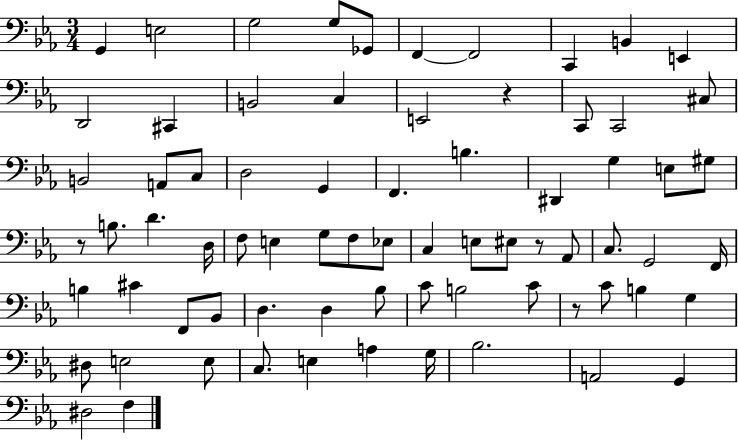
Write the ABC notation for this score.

X:1
T:
M:3/4
L:1/8
K:Eb clef=bass
G,,2 =E,4 | G,4 G, _G,, | F,,2- F,,4 | C,,2 =B,,2 =E,,2 |
D,,4 ^C,,2 | =B,,4 C,2 | =E,,4 z2 | C,, C,,4 ^C, |
=B,,4 =A,, C, | D,4 G,,2 | F,,3 =B,3 | ^D,,2 G,2 =E, ^G, |
z =B,3/2 D3 D,/2 | F, =E,2 G, F, _E, | C,2 =E, ^E, z A,, | C,3/2 G,,4 F,,/2 |
=B,2 ^C2 F,, _B,, | D,3 D,2 B, | C =B,4 C | z C =B,2 G,2 |
^D, =E,4 =E, | C,3/2 =E,2 =A,2 G,/2 | B,6 | =A,,4 G,,2 |
^D,4 F,2 |]